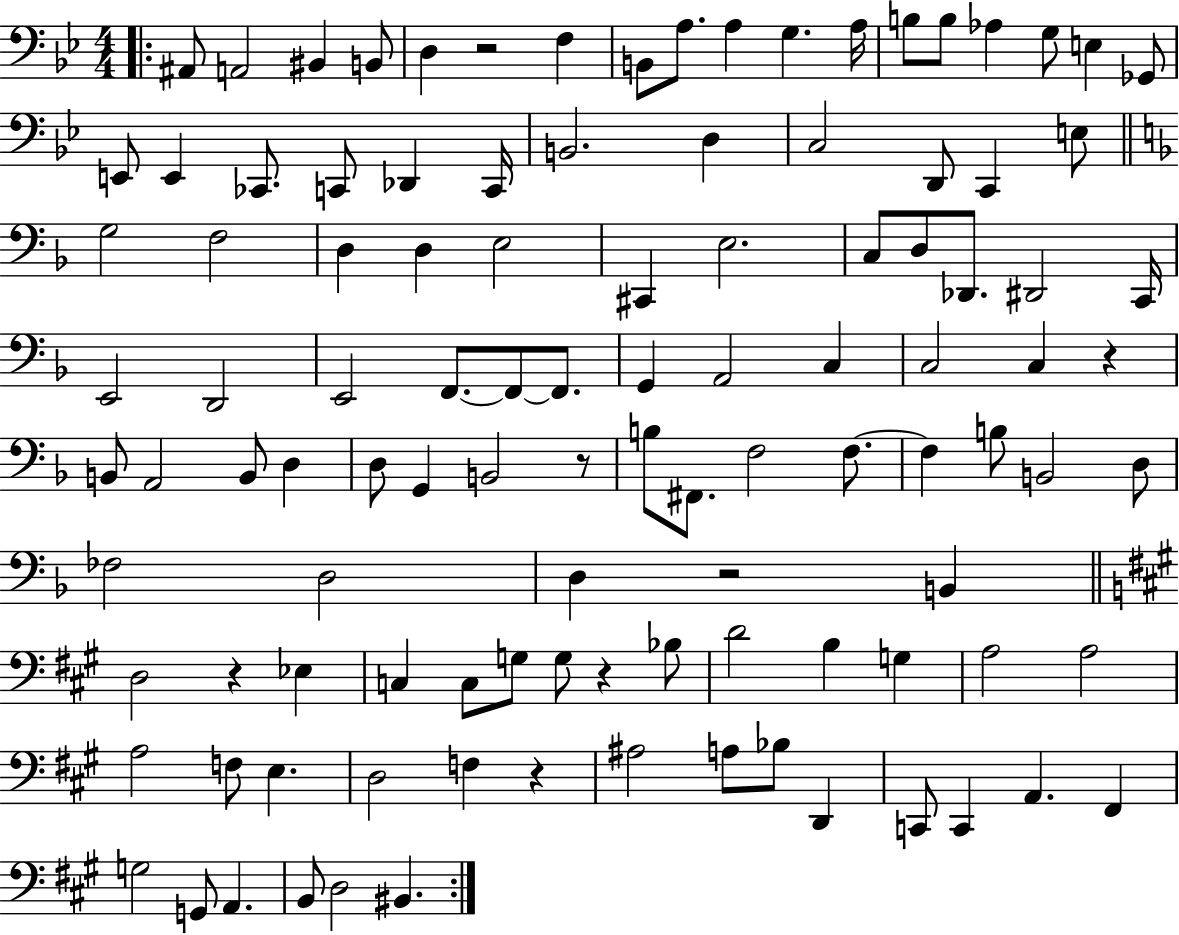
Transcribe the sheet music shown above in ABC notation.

X:1
T:
M:4/4
L:1/8
K:Bb clef=bass
|: ^A,, =A,,4 ^B,,2 =B,, | D,2 z4 F,2 | =B,, A,3/2 A,2 G,3 A,/2 | =B, =B, _A,2 G, =E,2 _G,, |
=E,, =E,,2 _C,,3/2 =C,, _D,,2 =C,,/2 | =B,,6 D,2 | C,4 D,, C,,2 =E, ||
K:Dm clef=bass
G,4 F,4 | D,2 D,2 E,4 | ^C,,2 E,6 | C, D, _D,,3/2 ^D,,4 C,,/2 |
E,,4 D,,4 | E,,4 F,,3/2- F,,- F,,3/2 | G,,2 A,,4 C,2 | C,4 C,2 z2 |
=B,, A,,4 =B,, D,2 | D, G,,2 =B,,4 z | =B, ^F,,3/2 =F,4 =F,3/2- | F,2 =B, =B,,4 D, |
_F,4 D,4 | D,2 z4 =B,,2 ||
K:A clef=bass
D,4 z2 _E,2 | =C,2 =C, =G, =G, z2 _B, | D4 B,2 =G,2 | A,4 A,4 |
A,4 =F, E,3 | D,4 =F,2 z2 | ^A,4 =A, _B, D,,2 | =C,, =C,,2 A,,3 F,,2 |
=G,4 =G,, A,,3 | B,, D,4 ^B,,3 :|